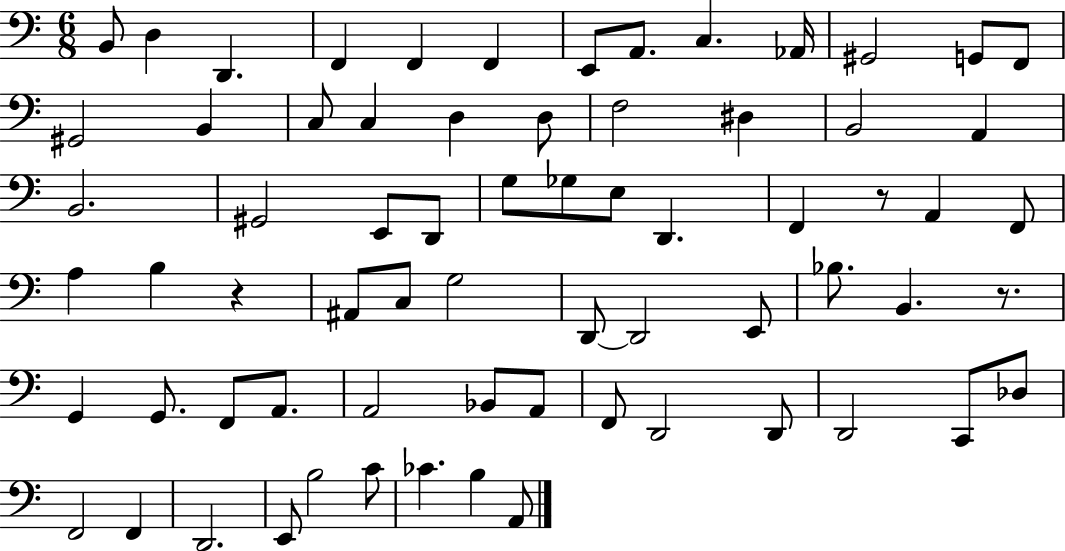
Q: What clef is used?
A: bass